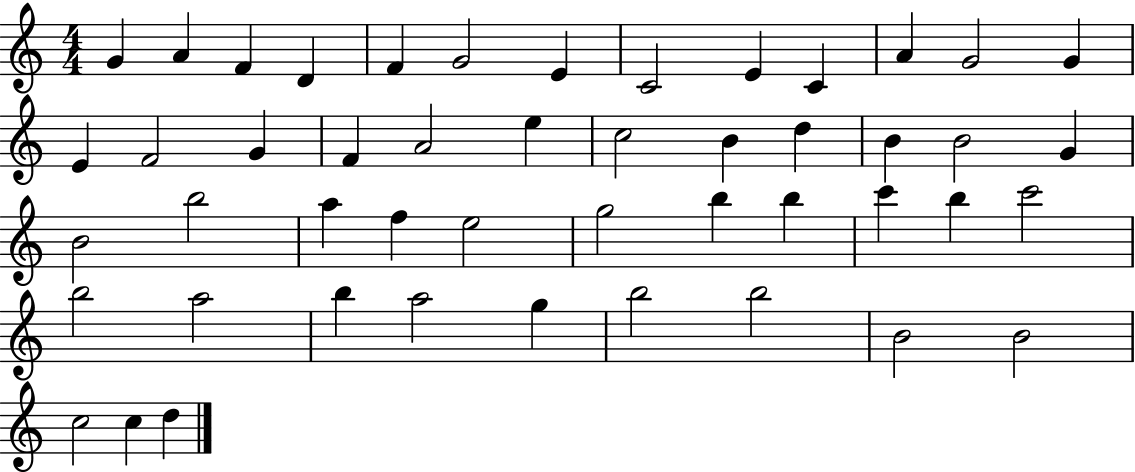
X:1
T:
M:4/4
L:1/8
K:C
G2 A2 F2 D2 | F2 G4 E2 | C4 E2 C2 | A2 G4 G2 |
E2 F4 G2 | F2 A4 e2 | c4 B2 d2 | B2 B4 G2 |
B4 b4 | a2 f2 e4 | g4 b2 b2 | c'2 b2 c'4 |
b4 a4 | b2 a4 g2 | b4 b4 | B4 B4 |
c4 c2 d2 |]